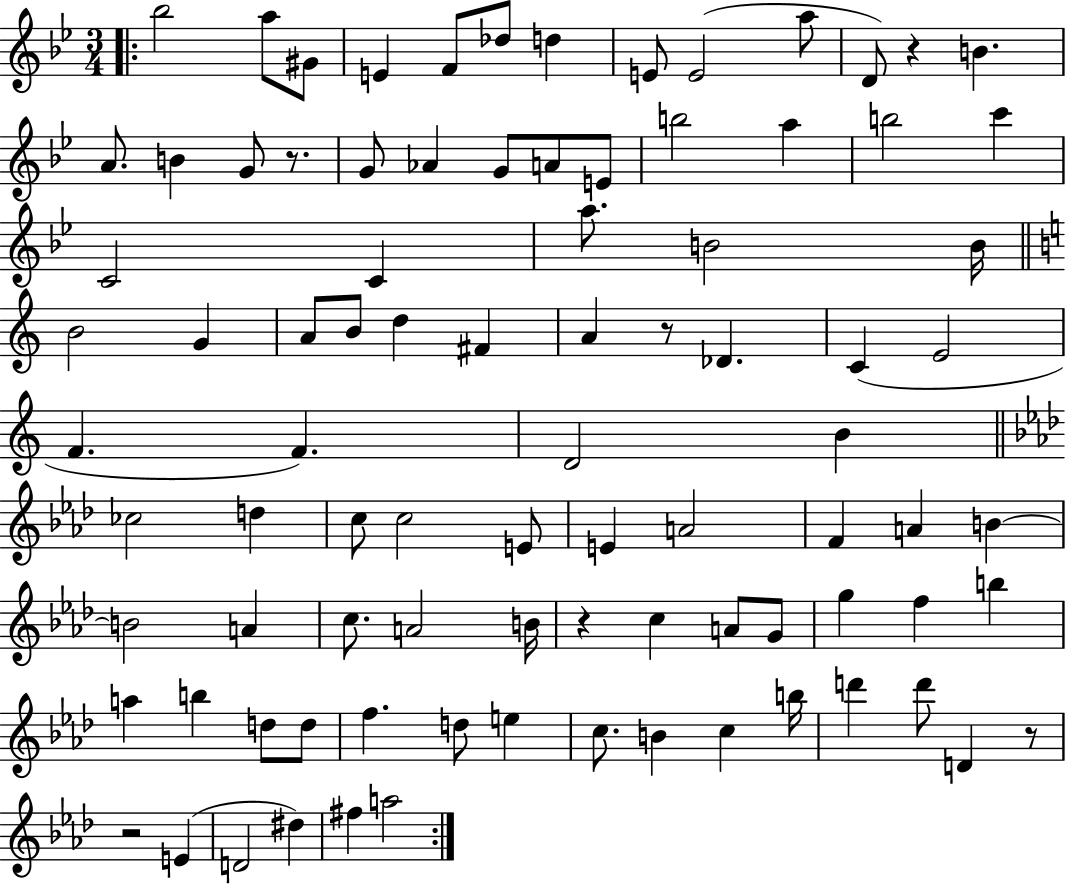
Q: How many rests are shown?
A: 6